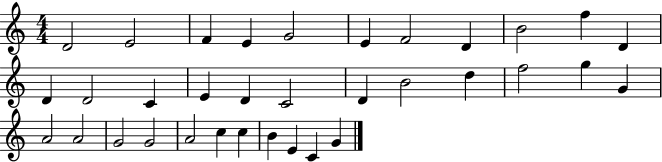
D4/h E4/h F4/q E4/q G4/h E4/q F4/h D4/q B4/h F5/q D4/q D4/q D4/h C4/q E4/q D4/q C4/h D4/q B4/h D5/q F5/h G5/q G4/q A4/h A4/h G4/h G4/h A4/h C5/q C5/q B4/q E4/q C4/q G4/q